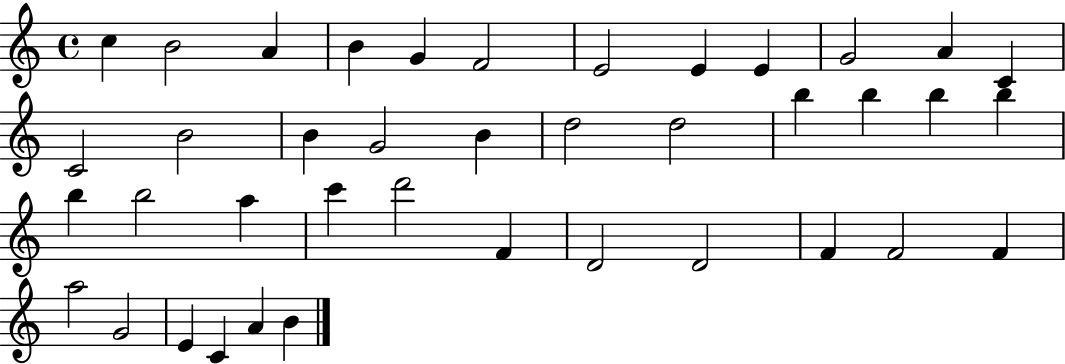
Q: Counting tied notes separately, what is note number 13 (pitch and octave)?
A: C4